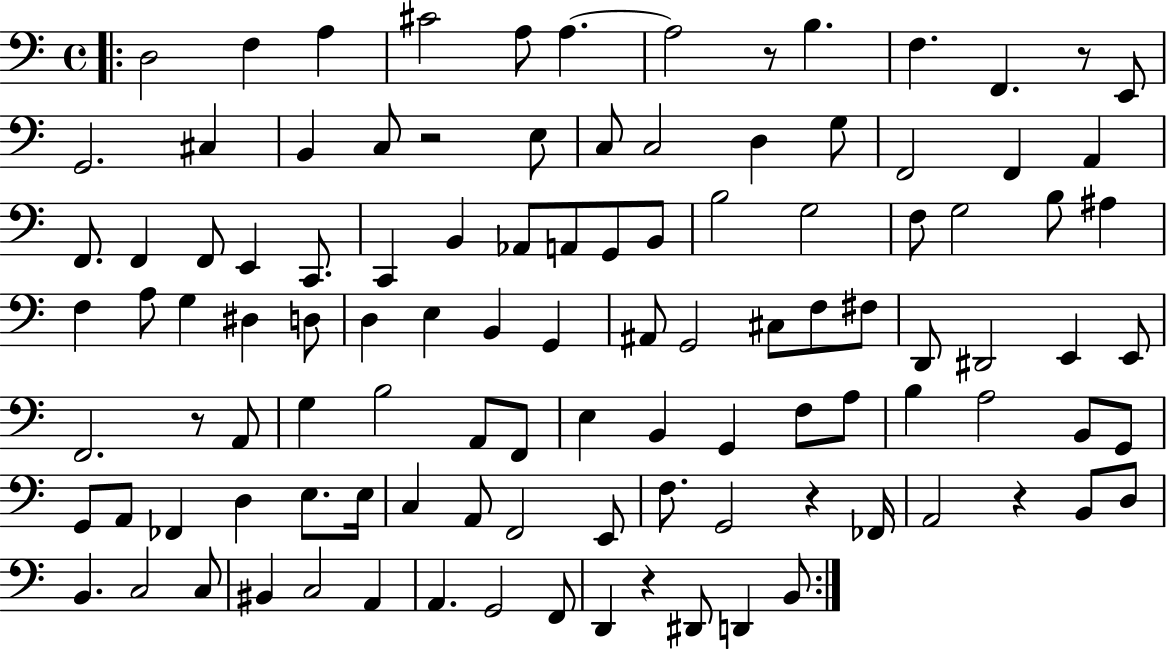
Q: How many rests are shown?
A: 7